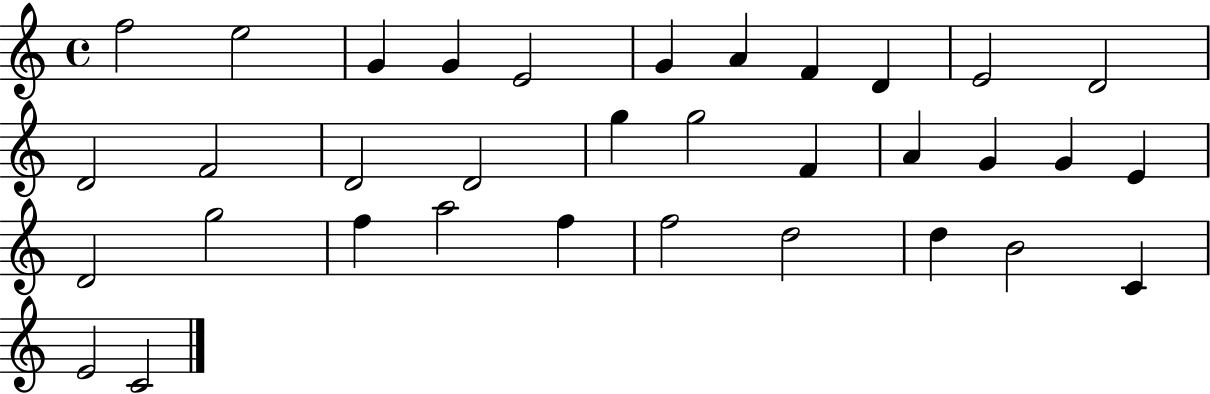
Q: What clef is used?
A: treble